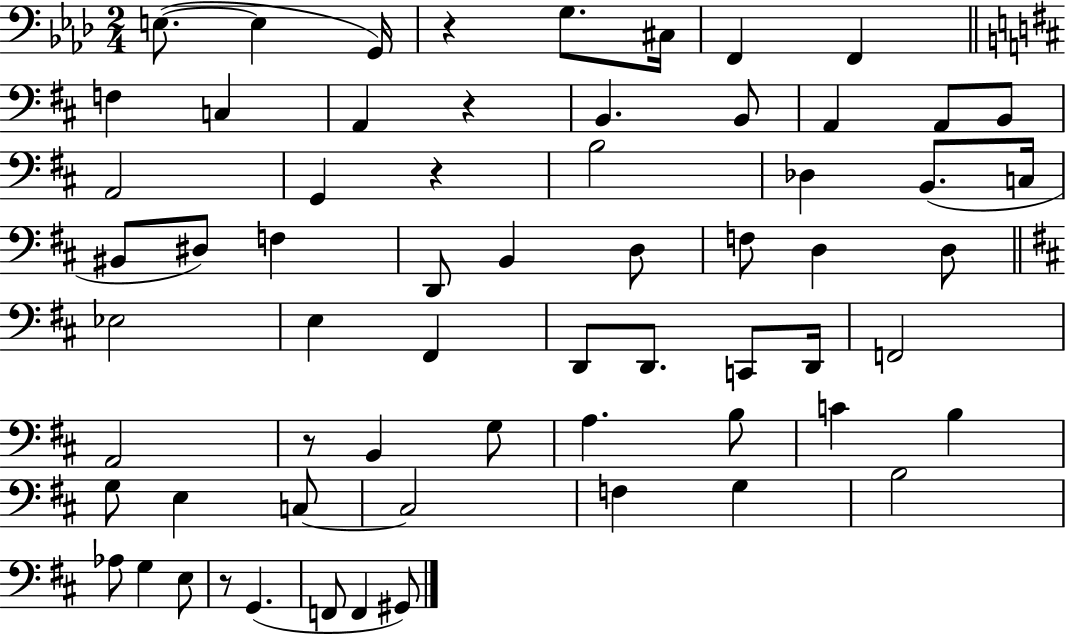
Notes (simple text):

E3/e. E3/q G2/s R/q G3/e. C#3/s F2/q F2/q F3/q C3/q A2/q R/q B2/q. B2/e A2/q A2/e B2/e A2/h G2/q R/q B3/h Db3/q B2/e. C3/s B#2/e D#3/e F3/q D2/e B2/q D3/e F3/e D3/q D3/e Eb3/h E3/q F#2/q D2/e D2/e. C2/e D2/s F2/h A2/h R/e B2/q G3/e A3/q. B3/e C4/q B3/q G3/e E3/q C3/e C3/h F3/q G3/q B3/h Ab3/e G3/q E3/e R/e G2/q. F2/e F2/q G#2/e